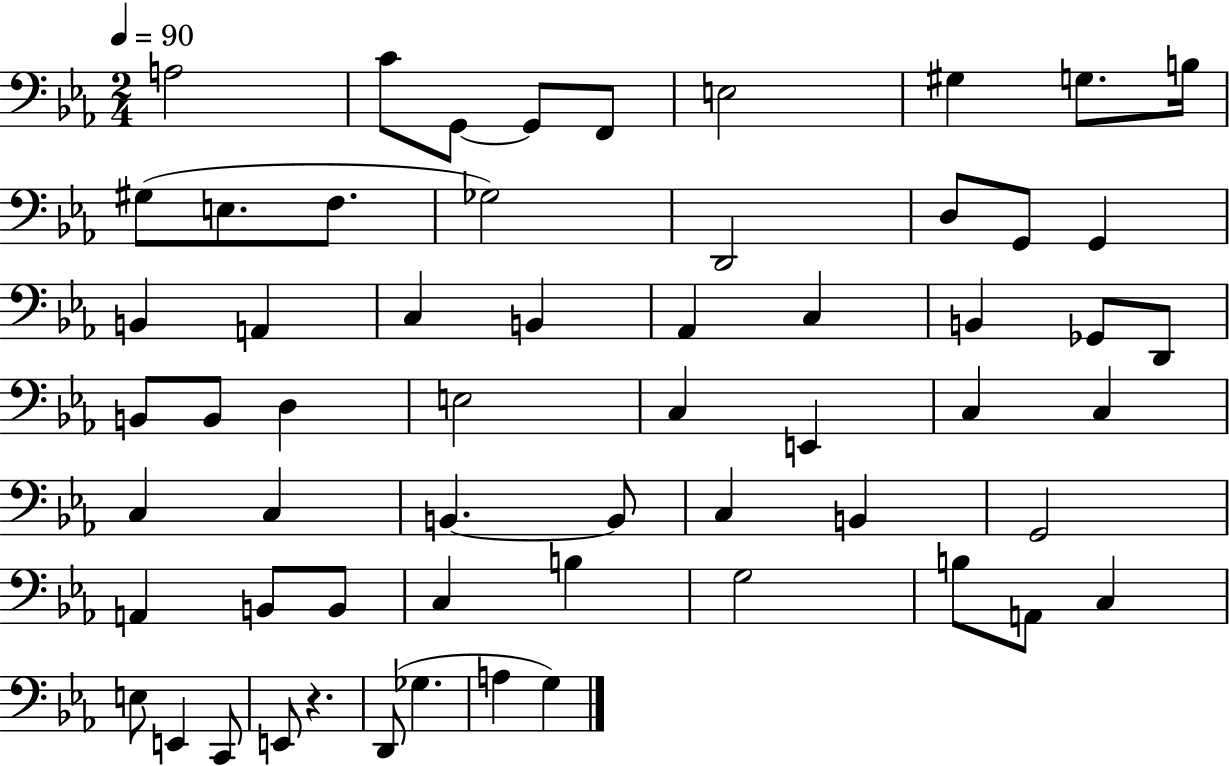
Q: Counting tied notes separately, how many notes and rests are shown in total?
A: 59